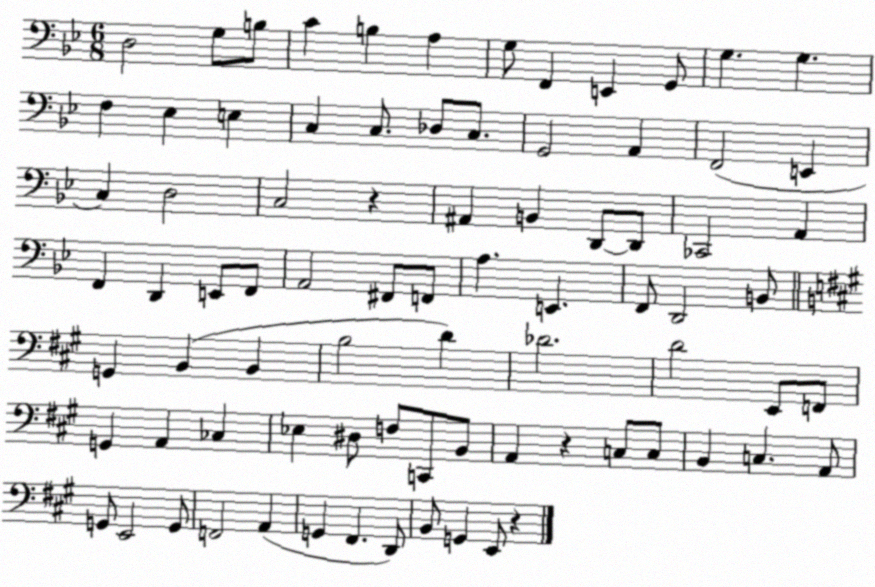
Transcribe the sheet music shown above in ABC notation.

X:1
T:
M:6/8
L:1/8
K:Bb clef=bass
D,4 G, =B, | C2 =B,2 A,2 | G, F,,2 =E,,2 G,, | G,3 G,3 |
F,2 E,2 =E,2 | C,2 C,3/2 _D, C,3/2 | G,,4 A,,2 | (F,,4 =E,,2 |
C,2) D,4 | C,4 z2 | ^A,,2 =B,,2 D,,- D,, | _C,,4 A,,2 |
F,,2 D,,2 =E,, F,, | A,,4 ^F,, =F,, | A,3 =E,,3 | F,, D,,4 =B,, ||
K:A clef=bass
=G,,2 (B,,2 B,,2 | B,4 D2) | _D6 | D4 E,, =F,, |
=G,,2 A,,2 _C,2 | _E,2 ^D, =F, =C,, B,, | A,,2 z2 =C, =C, | B,,2 =C,3 A,, |
=G,, E,,4 =G,, | =F,,4 (A,,2 | =G,,2 F,,3 D,,) | B,, =G,,2 E,, z2 |]